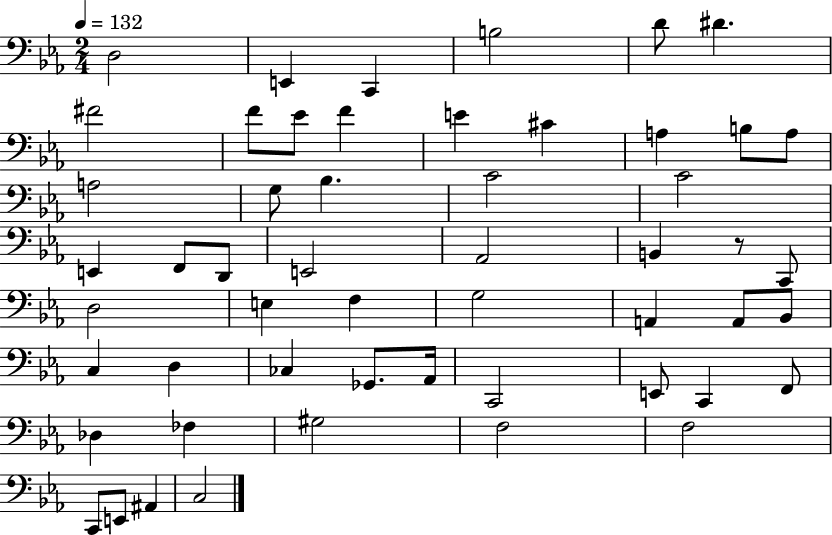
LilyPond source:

{
  \clef bass
  \numericTimeSignature
  \time 2/4
  \key ees \major
  \tempo 4 = 132
  d2 | e,4 c,4 | b2 | d'8 dis'4. | \break fis'2 | f'8 ees'8 f'4 | e'4 cis'4 | a4 b8 a8 | \break a2 | g8 bes4. | c'2 | c'2 | \break e,4 f,8 d,8 | e,2 | aes,2 | b,4 r8 c,8 | \break d2 | e4 f4 | g2 | a,4 a,8 bes,8 | \break c4 d4 | ces4 ges,8. aes,16 | c,2 | e,8 c,4 f,8 | \break des4 fes4 | gis2 | f2 | f2 | \break c,8 e,8 ais,4 | c2 | \bar "|."
}